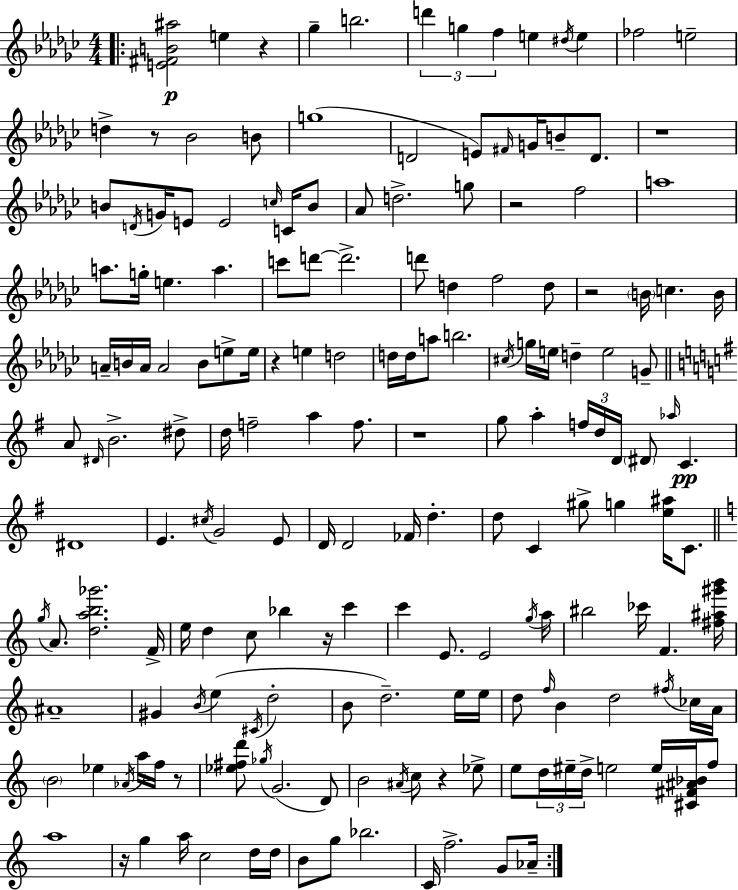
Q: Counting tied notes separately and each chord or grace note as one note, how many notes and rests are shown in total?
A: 179